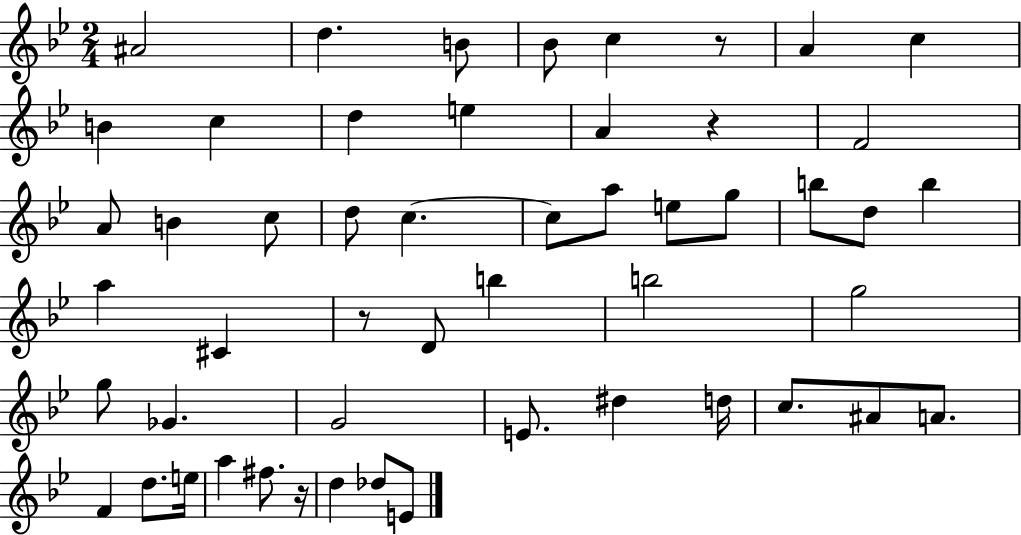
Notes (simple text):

A#4/h D5/q. B4/e Bb4/e C5/q R/e A4/q C5/q B4/q C5/q D5/q E5/q A4/q R/q F4/h A4/e B4/q C5/e D5/e C5/q. C5/e A5/e E5/e G5/e B5/e D5/e B5/q A5/q C#4/q R/e D4/e B5/q B5/h G5/h G5/e Gb4/q. G4/h E4/e. D#5/q D5/s C5/e. A#4/e A4/e. F4/q D5/e. E5/s A5/q F#5/e. R/s D5/q Db5/e E4/e